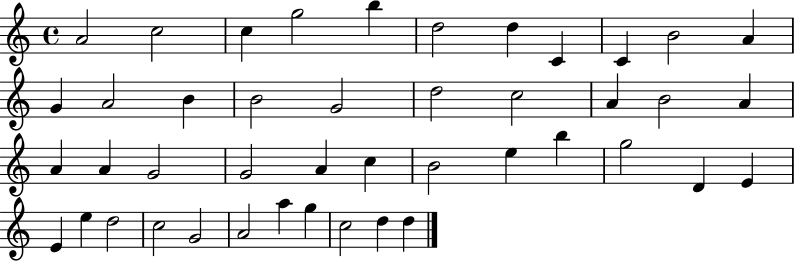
A4/h C5/h C5/q G5/h B5/q D5/h D5/q C4/q C4/q B4/h A4/q G4/q A4/h B4/q B4/h G4/h D5/h C5/h A4/q B4/h A4/q A4/q A4/q G4/h G4/h A4/q C5/q B4/h E5/q B5/q G5/h D4/q E4/q E4/q E5/q D5/h C5/h G4/h A4/h A5/q G5/q C5/h D5/q D5/q